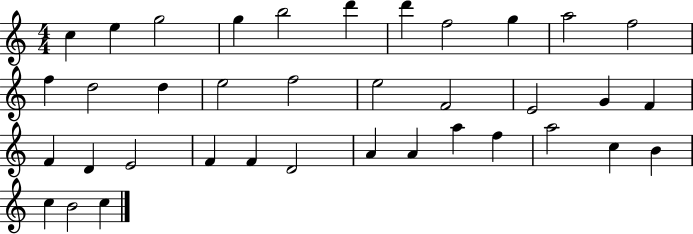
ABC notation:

X:1
T:
M:4/4
L:1/8
K:C
c2 e2 g4 | g2 b4 d'2 | d'2 f4 g2 | a4 f4 |
f2 d4 d2 | e4 f4 | e4 F4 | E4 G2 F2 |
F2 D2 E4 | F2 F2 D4 | A2 A2 a2 f2 | a4 c2 B2 |
c2 B4 c2 |]